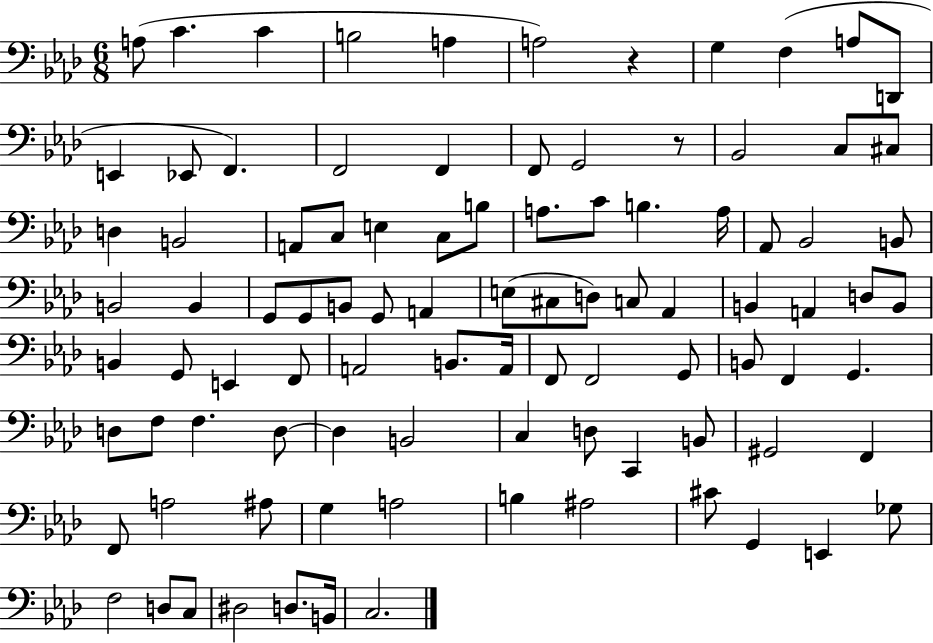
{
  \clef bass
  \numericTimeSignature
  \time 6/8
  \key aes \major
  a8( c'4. c'4 | b2 a4 | a2) r4 | g4 f4( a8 d,8 | \break e,4 ees,8 f,4.) | f,2 f,4 | f,8 g,2 r8 | bes,2 c8 cis8 | \break d4 b,2 | a,8 c8 e4 c8 b8 | a8. c'8 b4. a16 | aes,8 bes,2 b,8 | \break b,2 b,4 | g,8 g,8 b,8 g,8 a,4 | e8( cis8 d8) c8 aes,4 | b,4 a,4 d8 b,8 | \break b,4 g,8 e,4 f,8 | a,2 b,8. a,16 | f,8 f,2 g,8 | b,8 f,4 g,4. | \break d8 f8 f4. d8~ | d4 b,2 | c4 d8 c,4 b,8 | gis,2 f,4 | \break f,8 a2 ais8 | g4 a2 | b4 ais2 | cis'8 g,4 e,4 ges8 | \break f2 d8 c8 | dis2 d8. b,16 | c2. | \bar "|."
}